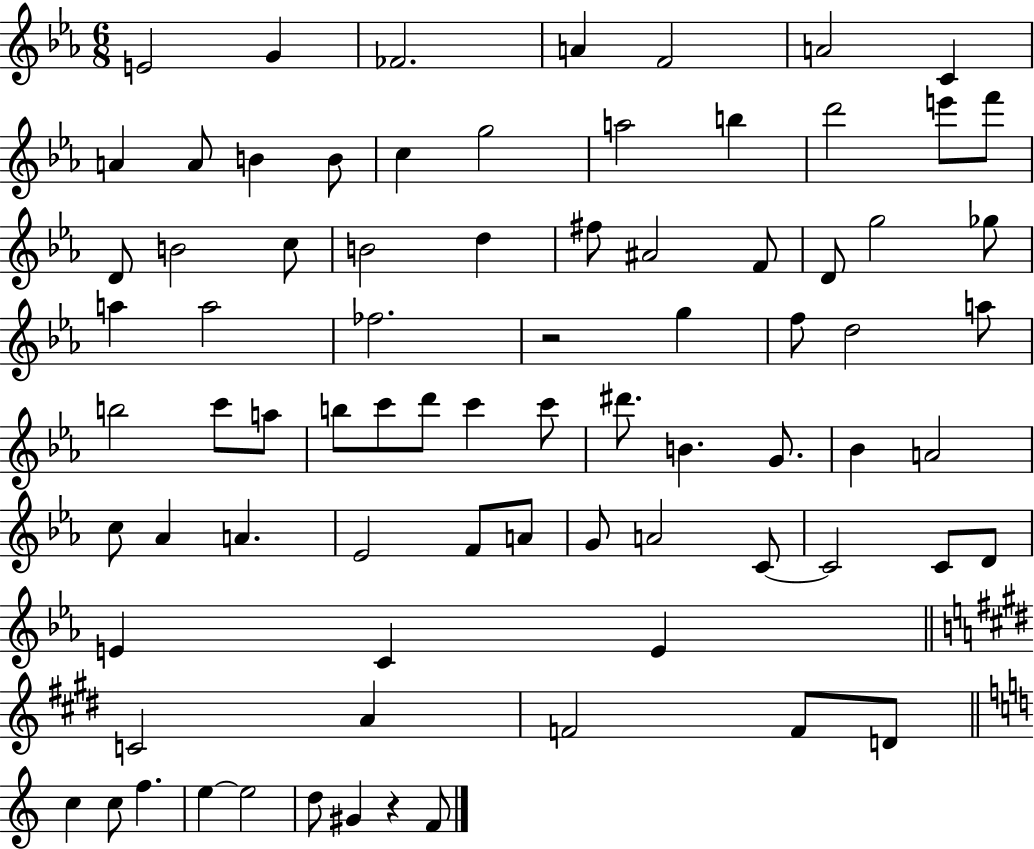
E4/h G4/q Fb4/h. A4/q F4/h A4/h C4/q A4/q A4/e B4/q B4/e C5/q G5/h A5/h B5/q D6/h E6/e F6/e D4/e B4/h C5/e B4/h D5/q F#5/e A#4/h F4/e D4/e G5/h Gb5/e A5/q A5/h Fb5/h. R/h G5/q F5/e D5/h A5/e B5/h C6/e A5/e B5/e C6/e D6/e C6/q C6/e D#6/e. B4/q. G4/e. Bb4/q A4/h C5/e Ab4/q A4/q. Eb4/h F4/e A4/e G4/e A4/h C4/e C4/h C4/e D4/e E4/q C4/q E4/q C4/h A4/q F4/h F4/e D4/e C5/q C5/e F5/q. E5/q E5/h D5/e G#4/q R/q F4/e